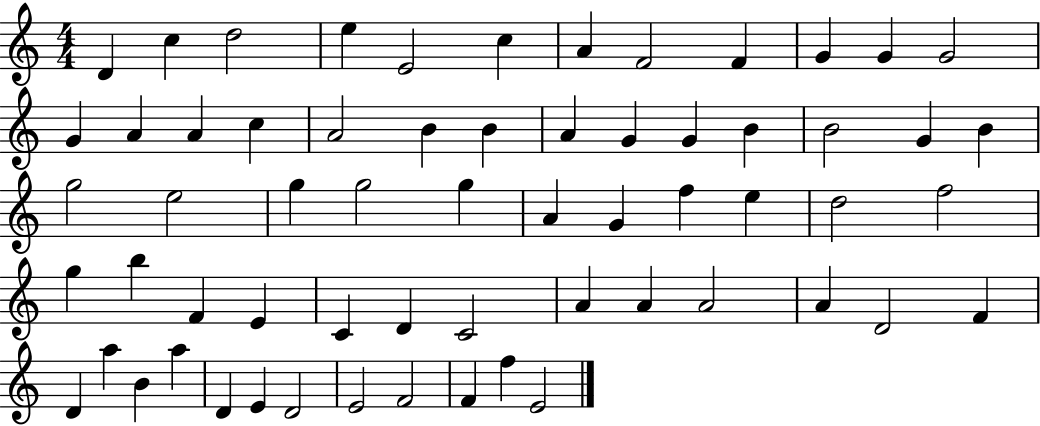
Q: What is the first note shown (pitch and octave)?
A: D4